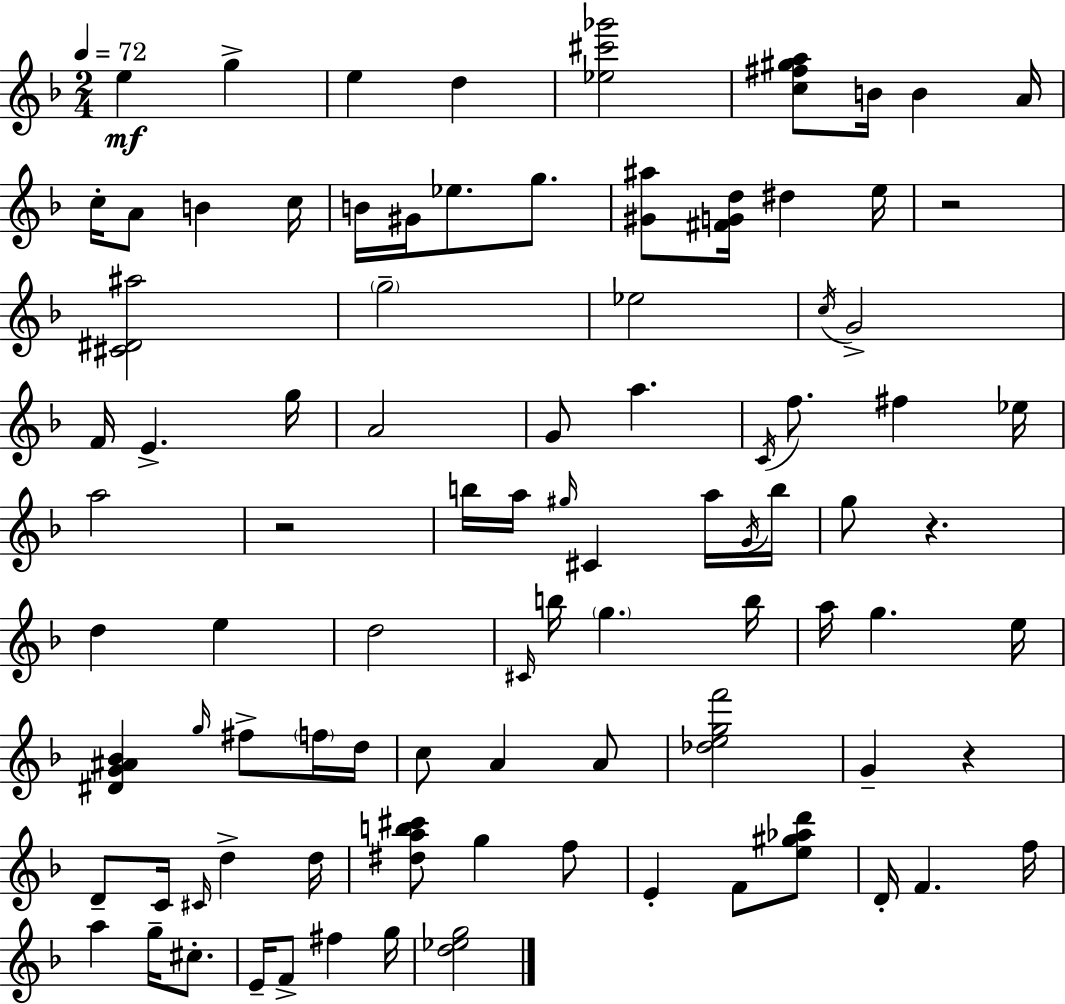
X:1
T:
M:2/4
L:1/8
Q:1/4=72
K:F
!mf!e2 !accent!g2 | e2 d2 | [_e^c'_g']4 | [c^f^ga] =B/2 =B2 A/2 |
.c/2 A =B2 c/2 | =B/2 ^G/2 _e3/2 =g3/2 | [^G^a] [^F=Gd]/2 ^d2 e/2 | z4 |
[^C^D^a]4 | !tenuto!g4 | _e4 | {/c/2} !accent!G4 |
F/2 !accent!E3 g/2 | A4 | G a3 | {/C/2} f3/2 ^f2 _e/2 |
a4 | z4 | =b/2 a/2 {^g/2} ^C2 a/2 {/=G/2} =b/2 | g z3 |
d2 e2 | d4 | {^C/2} =b/2 g3 =b/2 | a/2 g3 e/2 |
[^DG^AB]2 {g/2} !accent!^f =f/2 =d/2 | c A2 A | [_degf']4 | !tenuto!G2 z2 |
!tenuto!D C/2 {^C/2} !accent!d2 d/2 | [^da=b^c'] g2 f | .E2 F [e^g_ad'] | .D/2 F3 f/2 |
a2 !tenuto!g/2 .^c3/2 | !tenuto!E/2 !accent!F ^f2 g/2 | [d_eg]4 |]